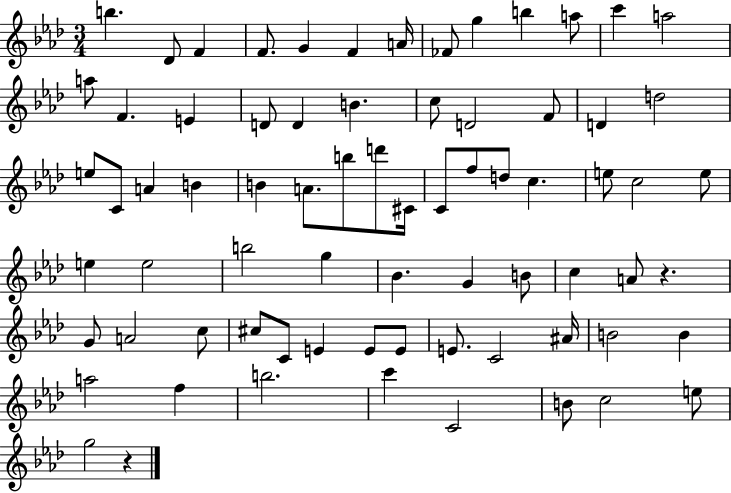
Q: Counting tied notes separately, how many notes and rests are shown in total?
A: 73